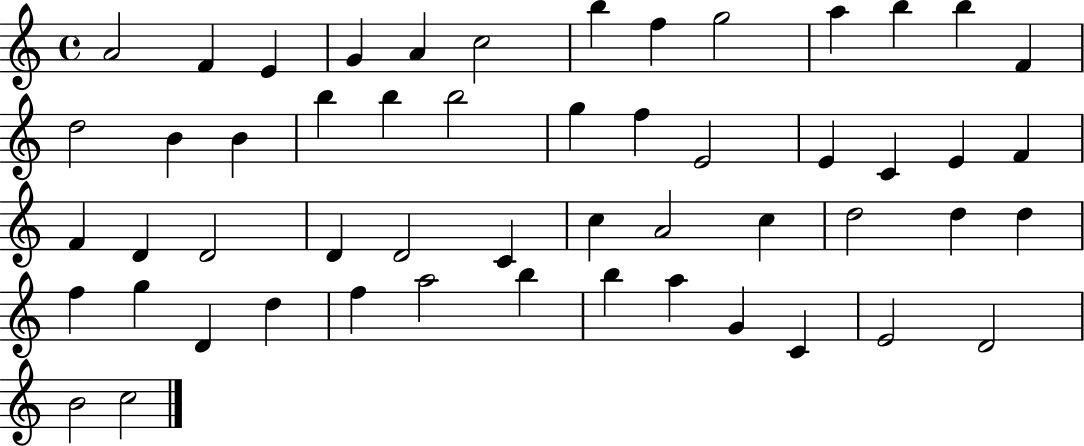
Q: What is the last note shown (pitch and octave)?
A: C5